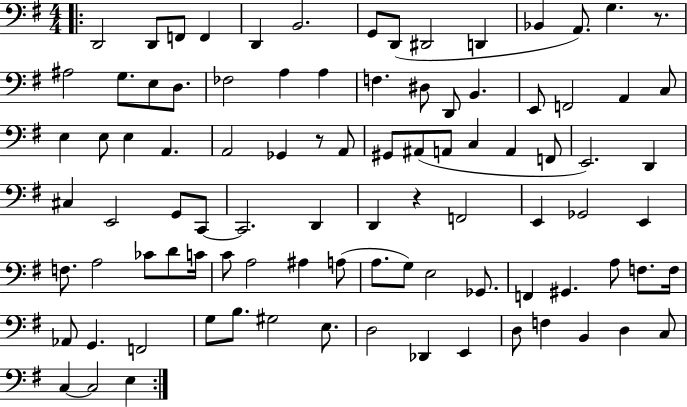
{
  \clef bass
  \numericTimeSignature
  \time 4/4
  \key g \major
  \repeat volta 2 { \bar ".|:" d,2 d,8 f,8 f,4 | d,4 b,2. | g,8 d,8( dis,2 d,4 | bes,4 a,8.) g4. r8. | \break ais2 g8. e8 d8. | fes2 a4 a4 | f4. dis8 d,8 b,4. | e,8 f,2 a,4 c8 | \break e4 e8 e4 a,4. | a,2 ges,4 r8 a,8 | gis,8 ais,8( a,8 c4 a,4 f,8 | e,2.) d,4 | \break cis4 e,2 g,8 c,8~ | c,2. d,4 | d,4 r4 f,2 | e,4 ges,2 e,4 | \break f8. a2 ces'8 d'8 c'16 | c'8 a2 ais4 a8( | a8. g8) e2 ges,8. | f,4 gis,4. a8 f8. f16 | \break aes,8 g,4. f,2 | g8 b8. gis2 e8. | d2 des,4 e,4 | d8 f4 b,4 d4 c8 | \break c4~ c2 e4 | }
}